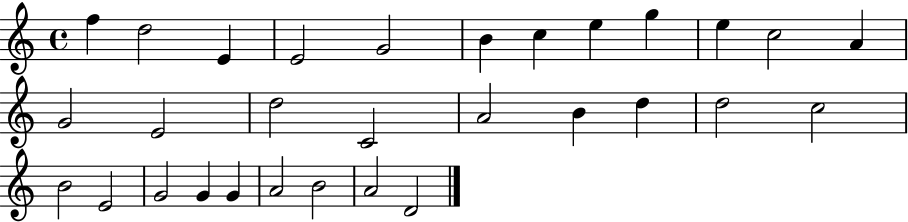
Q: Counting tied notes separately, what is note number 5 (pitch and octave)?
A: G4